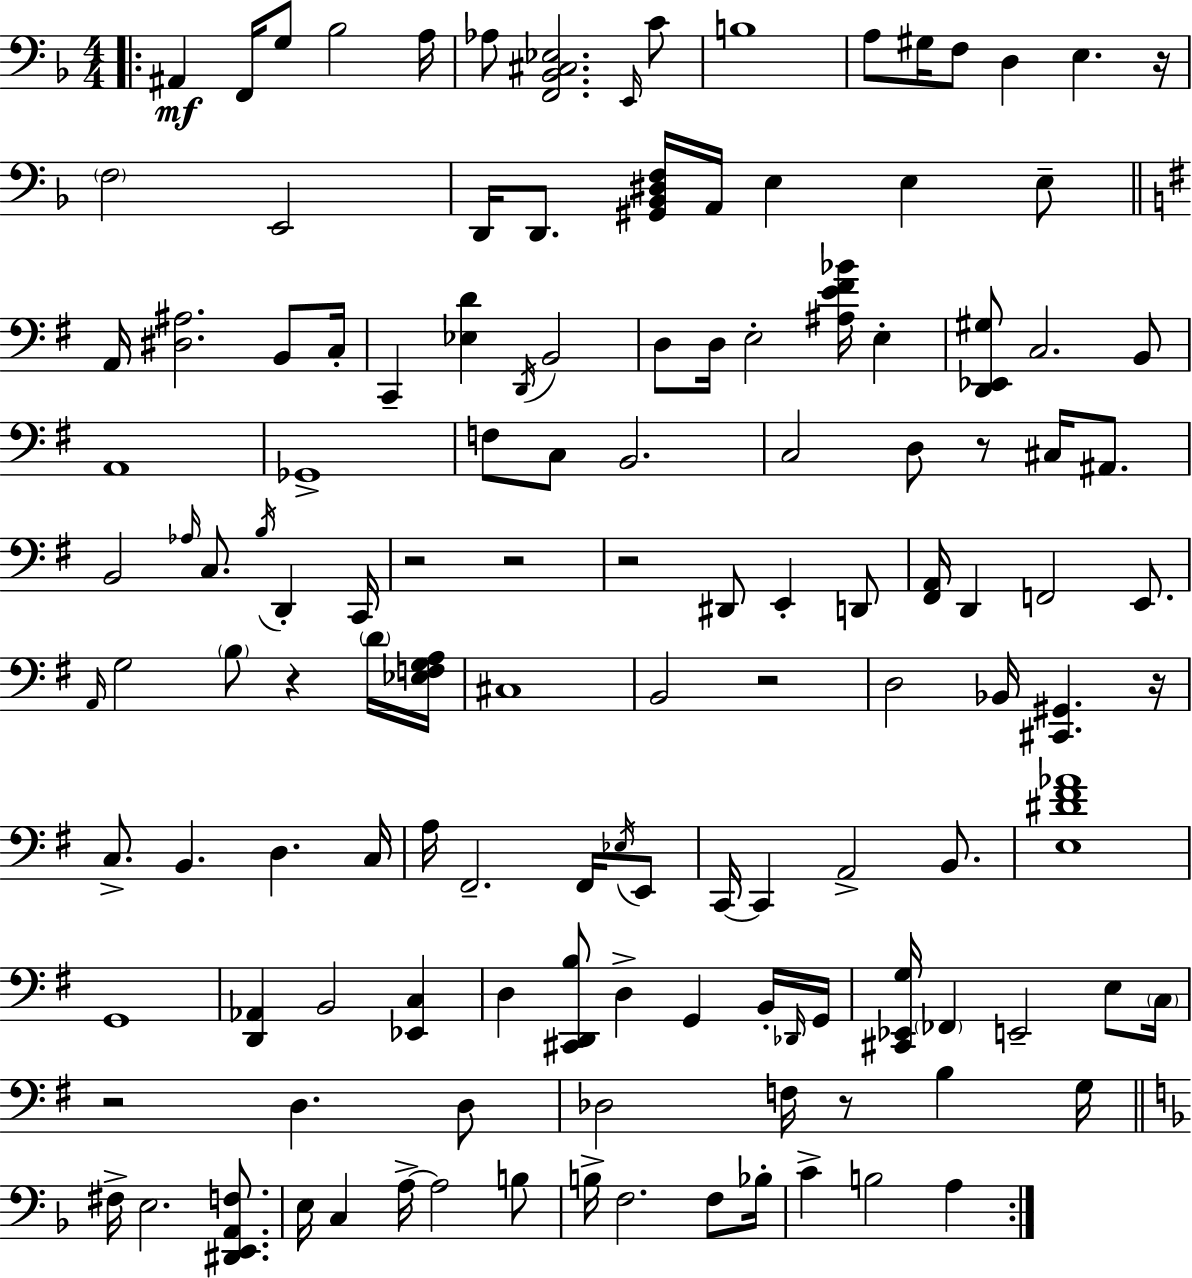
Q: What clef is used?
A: bass